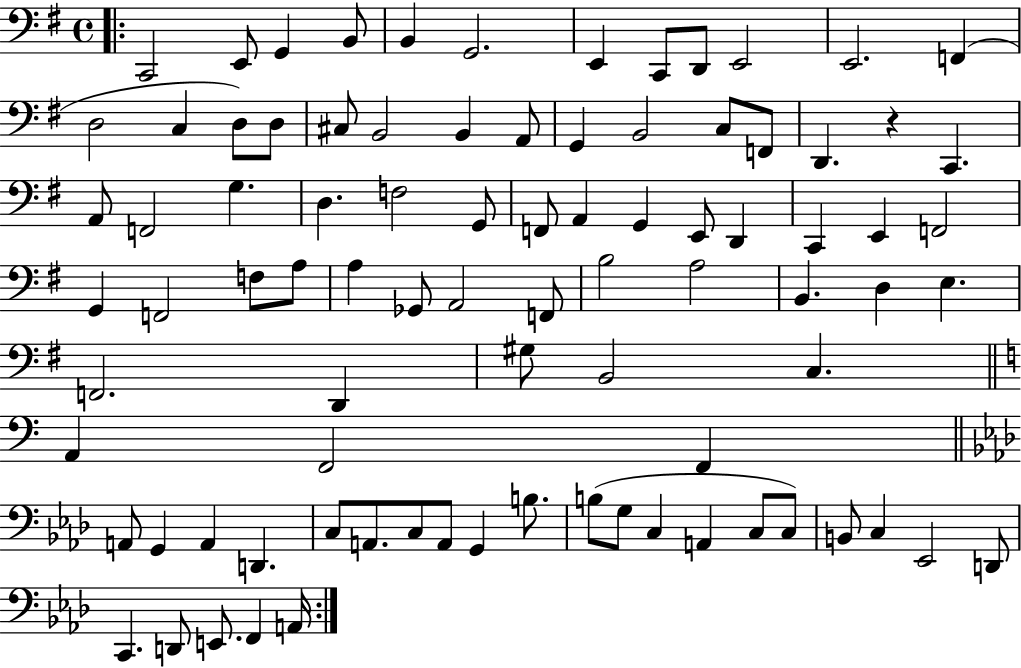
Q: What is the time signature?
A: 4/4